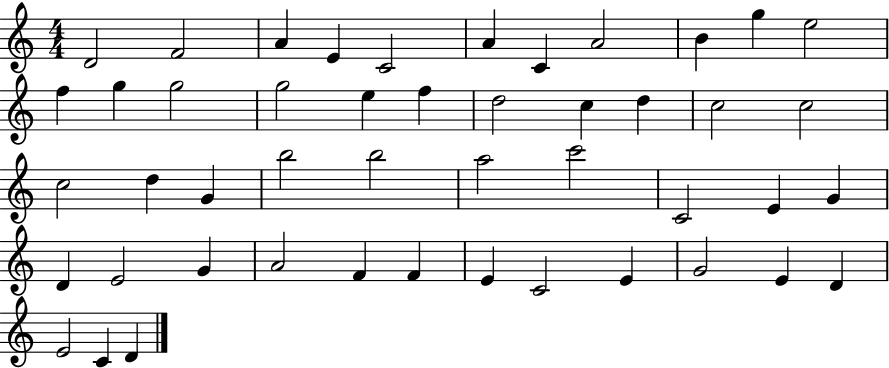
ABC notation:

X:1
T:
M:4/4
L:1/8
K:C
D4 F4 | A2 E2 C4 | A2 C2 A4 | B2 g2 e4 |
f2 g2 g4 | g4 e2 f2 | d4 c2 d2 | c4 c4 |
c4 d2 G2 | b4 b4 | a4 c'4 | C4 E2 G2 |
D2 E4 G2 | A4 F2 F2 | E2 C4 E2 | G4 E2 D2 |
E4 C2 D2 |]